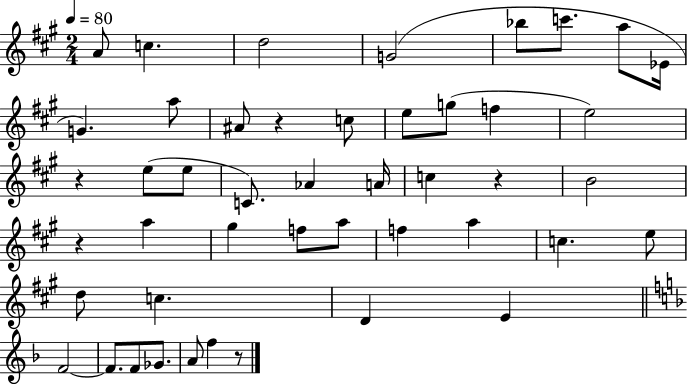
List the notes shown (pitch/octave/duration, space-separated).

A4/e C5/q. D5/h G4/h Bb5/e C6/e. A5/e Eb4/s G4/q. A5/e A#4/e R/q C5/e E5/e G5/e F5/q E5/h R/q E5/e E5/e C4/e. Ab4/q A4/s C5/q R/q B4/h R/q A5/q G#5/q F5/e A5/e F5/q A5/q C5/q. E5/e D5/e C5/q. D4/q E4/q F4/h F4/e. F4/e Gb4/e. A4/e F5/q R/e